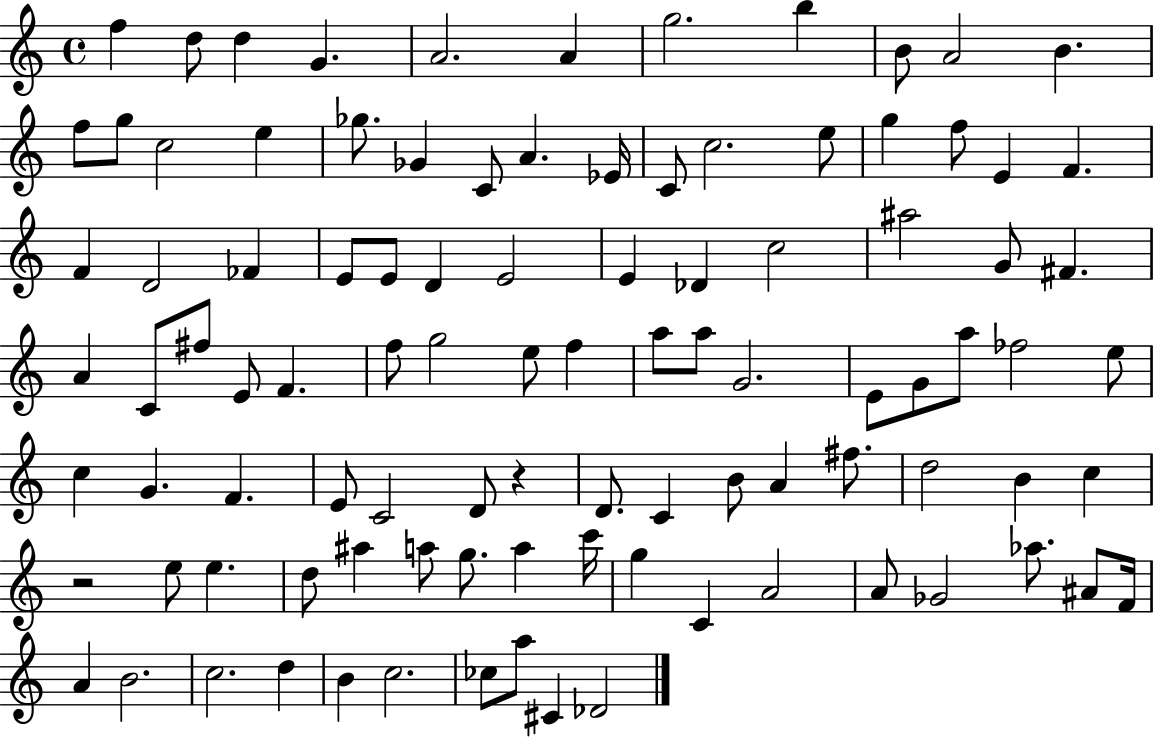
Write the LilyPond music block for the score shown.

{
  \clef treble
  \time 4/4
  \defaultTimeSignature
  \key c \major
  f''4 d''8 d''4 g'4. | a'2. a'4 | g''2. b''4 | b'8 a'2 b'4. | \break f''8 g''8 c''2 e''4 | ges''8. ges'4 c'8 a'4. ees'16 | c'8 c''2. e''8 | g''4 f''8 e'4 f'4. | \break f'4 d'2 fes'4 | e'8 e'8 d'4 e'2 | e'4 des'4 c''2 | ais''2 g'8 fis'4. | \break a'4 c'8 fis''8 e'8 f'4. | f''8 g''2 e''8 f''4 | a''8 a''8 g'2. | e'8 g'8 a''8 fes''2 e''8 | \break c''4 g'4. f'4. | e'8 c'2 d'8 r4 | d'8. c'4 b'8 a'4 fis''8. | d''2 b'4 c''4 | \break r2 e''8 e''4. | d''8 ais''4 a''8 g''8. a''4 c'''16 | g''4 c'4 a'2 | a'8 ges'2 aes''8. ais'8 f'16 | \break a'4 b'2. | c''2. d''4 | b'4 c''2. | ces''8 a''8 cis'4 des'2 | \break \bar "|."
}